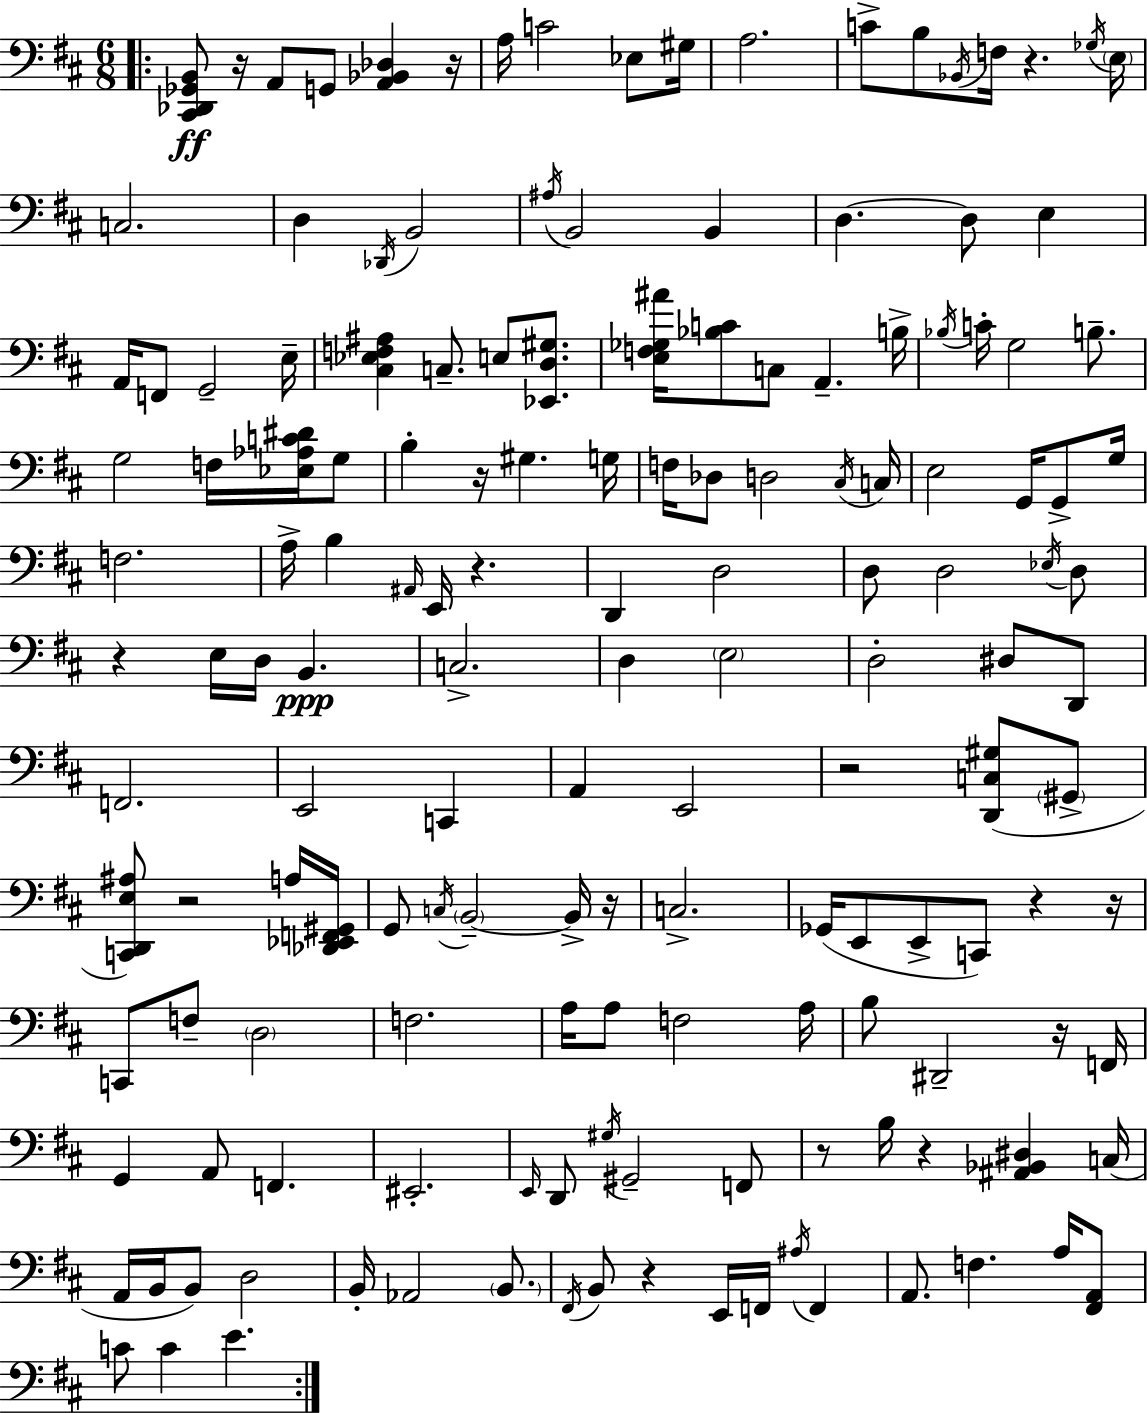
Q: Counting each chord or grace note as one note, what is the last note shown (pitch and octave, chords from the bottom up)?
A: E4